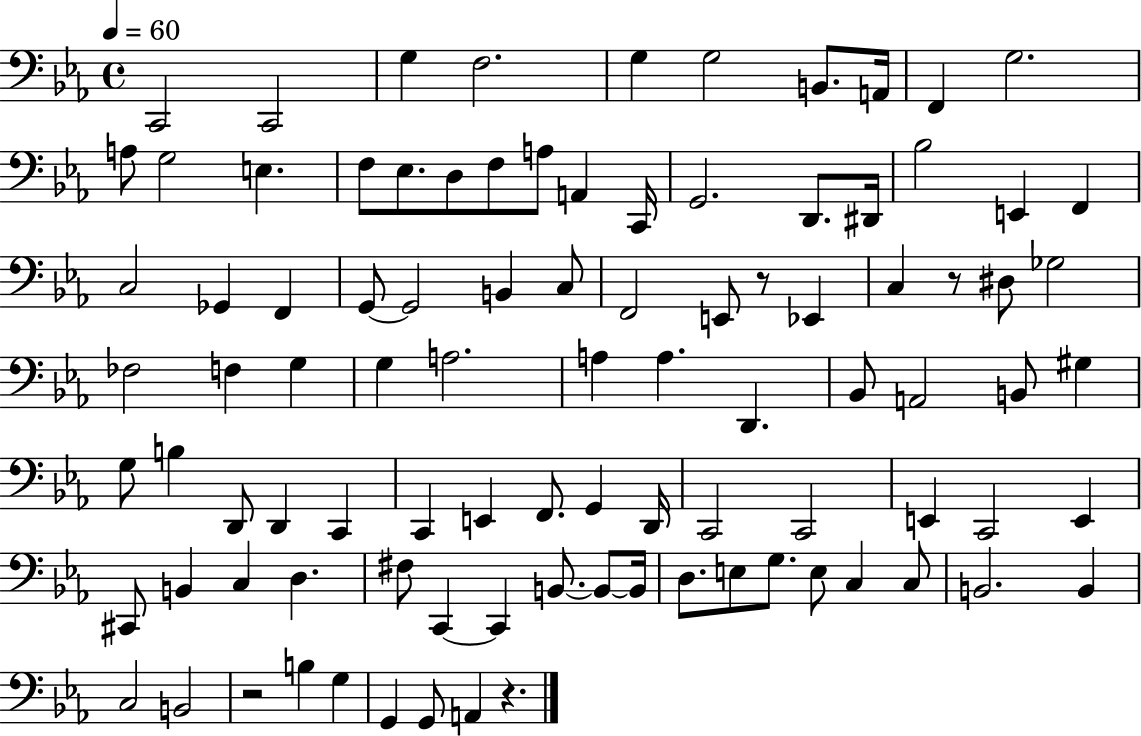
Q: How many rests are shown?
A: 4